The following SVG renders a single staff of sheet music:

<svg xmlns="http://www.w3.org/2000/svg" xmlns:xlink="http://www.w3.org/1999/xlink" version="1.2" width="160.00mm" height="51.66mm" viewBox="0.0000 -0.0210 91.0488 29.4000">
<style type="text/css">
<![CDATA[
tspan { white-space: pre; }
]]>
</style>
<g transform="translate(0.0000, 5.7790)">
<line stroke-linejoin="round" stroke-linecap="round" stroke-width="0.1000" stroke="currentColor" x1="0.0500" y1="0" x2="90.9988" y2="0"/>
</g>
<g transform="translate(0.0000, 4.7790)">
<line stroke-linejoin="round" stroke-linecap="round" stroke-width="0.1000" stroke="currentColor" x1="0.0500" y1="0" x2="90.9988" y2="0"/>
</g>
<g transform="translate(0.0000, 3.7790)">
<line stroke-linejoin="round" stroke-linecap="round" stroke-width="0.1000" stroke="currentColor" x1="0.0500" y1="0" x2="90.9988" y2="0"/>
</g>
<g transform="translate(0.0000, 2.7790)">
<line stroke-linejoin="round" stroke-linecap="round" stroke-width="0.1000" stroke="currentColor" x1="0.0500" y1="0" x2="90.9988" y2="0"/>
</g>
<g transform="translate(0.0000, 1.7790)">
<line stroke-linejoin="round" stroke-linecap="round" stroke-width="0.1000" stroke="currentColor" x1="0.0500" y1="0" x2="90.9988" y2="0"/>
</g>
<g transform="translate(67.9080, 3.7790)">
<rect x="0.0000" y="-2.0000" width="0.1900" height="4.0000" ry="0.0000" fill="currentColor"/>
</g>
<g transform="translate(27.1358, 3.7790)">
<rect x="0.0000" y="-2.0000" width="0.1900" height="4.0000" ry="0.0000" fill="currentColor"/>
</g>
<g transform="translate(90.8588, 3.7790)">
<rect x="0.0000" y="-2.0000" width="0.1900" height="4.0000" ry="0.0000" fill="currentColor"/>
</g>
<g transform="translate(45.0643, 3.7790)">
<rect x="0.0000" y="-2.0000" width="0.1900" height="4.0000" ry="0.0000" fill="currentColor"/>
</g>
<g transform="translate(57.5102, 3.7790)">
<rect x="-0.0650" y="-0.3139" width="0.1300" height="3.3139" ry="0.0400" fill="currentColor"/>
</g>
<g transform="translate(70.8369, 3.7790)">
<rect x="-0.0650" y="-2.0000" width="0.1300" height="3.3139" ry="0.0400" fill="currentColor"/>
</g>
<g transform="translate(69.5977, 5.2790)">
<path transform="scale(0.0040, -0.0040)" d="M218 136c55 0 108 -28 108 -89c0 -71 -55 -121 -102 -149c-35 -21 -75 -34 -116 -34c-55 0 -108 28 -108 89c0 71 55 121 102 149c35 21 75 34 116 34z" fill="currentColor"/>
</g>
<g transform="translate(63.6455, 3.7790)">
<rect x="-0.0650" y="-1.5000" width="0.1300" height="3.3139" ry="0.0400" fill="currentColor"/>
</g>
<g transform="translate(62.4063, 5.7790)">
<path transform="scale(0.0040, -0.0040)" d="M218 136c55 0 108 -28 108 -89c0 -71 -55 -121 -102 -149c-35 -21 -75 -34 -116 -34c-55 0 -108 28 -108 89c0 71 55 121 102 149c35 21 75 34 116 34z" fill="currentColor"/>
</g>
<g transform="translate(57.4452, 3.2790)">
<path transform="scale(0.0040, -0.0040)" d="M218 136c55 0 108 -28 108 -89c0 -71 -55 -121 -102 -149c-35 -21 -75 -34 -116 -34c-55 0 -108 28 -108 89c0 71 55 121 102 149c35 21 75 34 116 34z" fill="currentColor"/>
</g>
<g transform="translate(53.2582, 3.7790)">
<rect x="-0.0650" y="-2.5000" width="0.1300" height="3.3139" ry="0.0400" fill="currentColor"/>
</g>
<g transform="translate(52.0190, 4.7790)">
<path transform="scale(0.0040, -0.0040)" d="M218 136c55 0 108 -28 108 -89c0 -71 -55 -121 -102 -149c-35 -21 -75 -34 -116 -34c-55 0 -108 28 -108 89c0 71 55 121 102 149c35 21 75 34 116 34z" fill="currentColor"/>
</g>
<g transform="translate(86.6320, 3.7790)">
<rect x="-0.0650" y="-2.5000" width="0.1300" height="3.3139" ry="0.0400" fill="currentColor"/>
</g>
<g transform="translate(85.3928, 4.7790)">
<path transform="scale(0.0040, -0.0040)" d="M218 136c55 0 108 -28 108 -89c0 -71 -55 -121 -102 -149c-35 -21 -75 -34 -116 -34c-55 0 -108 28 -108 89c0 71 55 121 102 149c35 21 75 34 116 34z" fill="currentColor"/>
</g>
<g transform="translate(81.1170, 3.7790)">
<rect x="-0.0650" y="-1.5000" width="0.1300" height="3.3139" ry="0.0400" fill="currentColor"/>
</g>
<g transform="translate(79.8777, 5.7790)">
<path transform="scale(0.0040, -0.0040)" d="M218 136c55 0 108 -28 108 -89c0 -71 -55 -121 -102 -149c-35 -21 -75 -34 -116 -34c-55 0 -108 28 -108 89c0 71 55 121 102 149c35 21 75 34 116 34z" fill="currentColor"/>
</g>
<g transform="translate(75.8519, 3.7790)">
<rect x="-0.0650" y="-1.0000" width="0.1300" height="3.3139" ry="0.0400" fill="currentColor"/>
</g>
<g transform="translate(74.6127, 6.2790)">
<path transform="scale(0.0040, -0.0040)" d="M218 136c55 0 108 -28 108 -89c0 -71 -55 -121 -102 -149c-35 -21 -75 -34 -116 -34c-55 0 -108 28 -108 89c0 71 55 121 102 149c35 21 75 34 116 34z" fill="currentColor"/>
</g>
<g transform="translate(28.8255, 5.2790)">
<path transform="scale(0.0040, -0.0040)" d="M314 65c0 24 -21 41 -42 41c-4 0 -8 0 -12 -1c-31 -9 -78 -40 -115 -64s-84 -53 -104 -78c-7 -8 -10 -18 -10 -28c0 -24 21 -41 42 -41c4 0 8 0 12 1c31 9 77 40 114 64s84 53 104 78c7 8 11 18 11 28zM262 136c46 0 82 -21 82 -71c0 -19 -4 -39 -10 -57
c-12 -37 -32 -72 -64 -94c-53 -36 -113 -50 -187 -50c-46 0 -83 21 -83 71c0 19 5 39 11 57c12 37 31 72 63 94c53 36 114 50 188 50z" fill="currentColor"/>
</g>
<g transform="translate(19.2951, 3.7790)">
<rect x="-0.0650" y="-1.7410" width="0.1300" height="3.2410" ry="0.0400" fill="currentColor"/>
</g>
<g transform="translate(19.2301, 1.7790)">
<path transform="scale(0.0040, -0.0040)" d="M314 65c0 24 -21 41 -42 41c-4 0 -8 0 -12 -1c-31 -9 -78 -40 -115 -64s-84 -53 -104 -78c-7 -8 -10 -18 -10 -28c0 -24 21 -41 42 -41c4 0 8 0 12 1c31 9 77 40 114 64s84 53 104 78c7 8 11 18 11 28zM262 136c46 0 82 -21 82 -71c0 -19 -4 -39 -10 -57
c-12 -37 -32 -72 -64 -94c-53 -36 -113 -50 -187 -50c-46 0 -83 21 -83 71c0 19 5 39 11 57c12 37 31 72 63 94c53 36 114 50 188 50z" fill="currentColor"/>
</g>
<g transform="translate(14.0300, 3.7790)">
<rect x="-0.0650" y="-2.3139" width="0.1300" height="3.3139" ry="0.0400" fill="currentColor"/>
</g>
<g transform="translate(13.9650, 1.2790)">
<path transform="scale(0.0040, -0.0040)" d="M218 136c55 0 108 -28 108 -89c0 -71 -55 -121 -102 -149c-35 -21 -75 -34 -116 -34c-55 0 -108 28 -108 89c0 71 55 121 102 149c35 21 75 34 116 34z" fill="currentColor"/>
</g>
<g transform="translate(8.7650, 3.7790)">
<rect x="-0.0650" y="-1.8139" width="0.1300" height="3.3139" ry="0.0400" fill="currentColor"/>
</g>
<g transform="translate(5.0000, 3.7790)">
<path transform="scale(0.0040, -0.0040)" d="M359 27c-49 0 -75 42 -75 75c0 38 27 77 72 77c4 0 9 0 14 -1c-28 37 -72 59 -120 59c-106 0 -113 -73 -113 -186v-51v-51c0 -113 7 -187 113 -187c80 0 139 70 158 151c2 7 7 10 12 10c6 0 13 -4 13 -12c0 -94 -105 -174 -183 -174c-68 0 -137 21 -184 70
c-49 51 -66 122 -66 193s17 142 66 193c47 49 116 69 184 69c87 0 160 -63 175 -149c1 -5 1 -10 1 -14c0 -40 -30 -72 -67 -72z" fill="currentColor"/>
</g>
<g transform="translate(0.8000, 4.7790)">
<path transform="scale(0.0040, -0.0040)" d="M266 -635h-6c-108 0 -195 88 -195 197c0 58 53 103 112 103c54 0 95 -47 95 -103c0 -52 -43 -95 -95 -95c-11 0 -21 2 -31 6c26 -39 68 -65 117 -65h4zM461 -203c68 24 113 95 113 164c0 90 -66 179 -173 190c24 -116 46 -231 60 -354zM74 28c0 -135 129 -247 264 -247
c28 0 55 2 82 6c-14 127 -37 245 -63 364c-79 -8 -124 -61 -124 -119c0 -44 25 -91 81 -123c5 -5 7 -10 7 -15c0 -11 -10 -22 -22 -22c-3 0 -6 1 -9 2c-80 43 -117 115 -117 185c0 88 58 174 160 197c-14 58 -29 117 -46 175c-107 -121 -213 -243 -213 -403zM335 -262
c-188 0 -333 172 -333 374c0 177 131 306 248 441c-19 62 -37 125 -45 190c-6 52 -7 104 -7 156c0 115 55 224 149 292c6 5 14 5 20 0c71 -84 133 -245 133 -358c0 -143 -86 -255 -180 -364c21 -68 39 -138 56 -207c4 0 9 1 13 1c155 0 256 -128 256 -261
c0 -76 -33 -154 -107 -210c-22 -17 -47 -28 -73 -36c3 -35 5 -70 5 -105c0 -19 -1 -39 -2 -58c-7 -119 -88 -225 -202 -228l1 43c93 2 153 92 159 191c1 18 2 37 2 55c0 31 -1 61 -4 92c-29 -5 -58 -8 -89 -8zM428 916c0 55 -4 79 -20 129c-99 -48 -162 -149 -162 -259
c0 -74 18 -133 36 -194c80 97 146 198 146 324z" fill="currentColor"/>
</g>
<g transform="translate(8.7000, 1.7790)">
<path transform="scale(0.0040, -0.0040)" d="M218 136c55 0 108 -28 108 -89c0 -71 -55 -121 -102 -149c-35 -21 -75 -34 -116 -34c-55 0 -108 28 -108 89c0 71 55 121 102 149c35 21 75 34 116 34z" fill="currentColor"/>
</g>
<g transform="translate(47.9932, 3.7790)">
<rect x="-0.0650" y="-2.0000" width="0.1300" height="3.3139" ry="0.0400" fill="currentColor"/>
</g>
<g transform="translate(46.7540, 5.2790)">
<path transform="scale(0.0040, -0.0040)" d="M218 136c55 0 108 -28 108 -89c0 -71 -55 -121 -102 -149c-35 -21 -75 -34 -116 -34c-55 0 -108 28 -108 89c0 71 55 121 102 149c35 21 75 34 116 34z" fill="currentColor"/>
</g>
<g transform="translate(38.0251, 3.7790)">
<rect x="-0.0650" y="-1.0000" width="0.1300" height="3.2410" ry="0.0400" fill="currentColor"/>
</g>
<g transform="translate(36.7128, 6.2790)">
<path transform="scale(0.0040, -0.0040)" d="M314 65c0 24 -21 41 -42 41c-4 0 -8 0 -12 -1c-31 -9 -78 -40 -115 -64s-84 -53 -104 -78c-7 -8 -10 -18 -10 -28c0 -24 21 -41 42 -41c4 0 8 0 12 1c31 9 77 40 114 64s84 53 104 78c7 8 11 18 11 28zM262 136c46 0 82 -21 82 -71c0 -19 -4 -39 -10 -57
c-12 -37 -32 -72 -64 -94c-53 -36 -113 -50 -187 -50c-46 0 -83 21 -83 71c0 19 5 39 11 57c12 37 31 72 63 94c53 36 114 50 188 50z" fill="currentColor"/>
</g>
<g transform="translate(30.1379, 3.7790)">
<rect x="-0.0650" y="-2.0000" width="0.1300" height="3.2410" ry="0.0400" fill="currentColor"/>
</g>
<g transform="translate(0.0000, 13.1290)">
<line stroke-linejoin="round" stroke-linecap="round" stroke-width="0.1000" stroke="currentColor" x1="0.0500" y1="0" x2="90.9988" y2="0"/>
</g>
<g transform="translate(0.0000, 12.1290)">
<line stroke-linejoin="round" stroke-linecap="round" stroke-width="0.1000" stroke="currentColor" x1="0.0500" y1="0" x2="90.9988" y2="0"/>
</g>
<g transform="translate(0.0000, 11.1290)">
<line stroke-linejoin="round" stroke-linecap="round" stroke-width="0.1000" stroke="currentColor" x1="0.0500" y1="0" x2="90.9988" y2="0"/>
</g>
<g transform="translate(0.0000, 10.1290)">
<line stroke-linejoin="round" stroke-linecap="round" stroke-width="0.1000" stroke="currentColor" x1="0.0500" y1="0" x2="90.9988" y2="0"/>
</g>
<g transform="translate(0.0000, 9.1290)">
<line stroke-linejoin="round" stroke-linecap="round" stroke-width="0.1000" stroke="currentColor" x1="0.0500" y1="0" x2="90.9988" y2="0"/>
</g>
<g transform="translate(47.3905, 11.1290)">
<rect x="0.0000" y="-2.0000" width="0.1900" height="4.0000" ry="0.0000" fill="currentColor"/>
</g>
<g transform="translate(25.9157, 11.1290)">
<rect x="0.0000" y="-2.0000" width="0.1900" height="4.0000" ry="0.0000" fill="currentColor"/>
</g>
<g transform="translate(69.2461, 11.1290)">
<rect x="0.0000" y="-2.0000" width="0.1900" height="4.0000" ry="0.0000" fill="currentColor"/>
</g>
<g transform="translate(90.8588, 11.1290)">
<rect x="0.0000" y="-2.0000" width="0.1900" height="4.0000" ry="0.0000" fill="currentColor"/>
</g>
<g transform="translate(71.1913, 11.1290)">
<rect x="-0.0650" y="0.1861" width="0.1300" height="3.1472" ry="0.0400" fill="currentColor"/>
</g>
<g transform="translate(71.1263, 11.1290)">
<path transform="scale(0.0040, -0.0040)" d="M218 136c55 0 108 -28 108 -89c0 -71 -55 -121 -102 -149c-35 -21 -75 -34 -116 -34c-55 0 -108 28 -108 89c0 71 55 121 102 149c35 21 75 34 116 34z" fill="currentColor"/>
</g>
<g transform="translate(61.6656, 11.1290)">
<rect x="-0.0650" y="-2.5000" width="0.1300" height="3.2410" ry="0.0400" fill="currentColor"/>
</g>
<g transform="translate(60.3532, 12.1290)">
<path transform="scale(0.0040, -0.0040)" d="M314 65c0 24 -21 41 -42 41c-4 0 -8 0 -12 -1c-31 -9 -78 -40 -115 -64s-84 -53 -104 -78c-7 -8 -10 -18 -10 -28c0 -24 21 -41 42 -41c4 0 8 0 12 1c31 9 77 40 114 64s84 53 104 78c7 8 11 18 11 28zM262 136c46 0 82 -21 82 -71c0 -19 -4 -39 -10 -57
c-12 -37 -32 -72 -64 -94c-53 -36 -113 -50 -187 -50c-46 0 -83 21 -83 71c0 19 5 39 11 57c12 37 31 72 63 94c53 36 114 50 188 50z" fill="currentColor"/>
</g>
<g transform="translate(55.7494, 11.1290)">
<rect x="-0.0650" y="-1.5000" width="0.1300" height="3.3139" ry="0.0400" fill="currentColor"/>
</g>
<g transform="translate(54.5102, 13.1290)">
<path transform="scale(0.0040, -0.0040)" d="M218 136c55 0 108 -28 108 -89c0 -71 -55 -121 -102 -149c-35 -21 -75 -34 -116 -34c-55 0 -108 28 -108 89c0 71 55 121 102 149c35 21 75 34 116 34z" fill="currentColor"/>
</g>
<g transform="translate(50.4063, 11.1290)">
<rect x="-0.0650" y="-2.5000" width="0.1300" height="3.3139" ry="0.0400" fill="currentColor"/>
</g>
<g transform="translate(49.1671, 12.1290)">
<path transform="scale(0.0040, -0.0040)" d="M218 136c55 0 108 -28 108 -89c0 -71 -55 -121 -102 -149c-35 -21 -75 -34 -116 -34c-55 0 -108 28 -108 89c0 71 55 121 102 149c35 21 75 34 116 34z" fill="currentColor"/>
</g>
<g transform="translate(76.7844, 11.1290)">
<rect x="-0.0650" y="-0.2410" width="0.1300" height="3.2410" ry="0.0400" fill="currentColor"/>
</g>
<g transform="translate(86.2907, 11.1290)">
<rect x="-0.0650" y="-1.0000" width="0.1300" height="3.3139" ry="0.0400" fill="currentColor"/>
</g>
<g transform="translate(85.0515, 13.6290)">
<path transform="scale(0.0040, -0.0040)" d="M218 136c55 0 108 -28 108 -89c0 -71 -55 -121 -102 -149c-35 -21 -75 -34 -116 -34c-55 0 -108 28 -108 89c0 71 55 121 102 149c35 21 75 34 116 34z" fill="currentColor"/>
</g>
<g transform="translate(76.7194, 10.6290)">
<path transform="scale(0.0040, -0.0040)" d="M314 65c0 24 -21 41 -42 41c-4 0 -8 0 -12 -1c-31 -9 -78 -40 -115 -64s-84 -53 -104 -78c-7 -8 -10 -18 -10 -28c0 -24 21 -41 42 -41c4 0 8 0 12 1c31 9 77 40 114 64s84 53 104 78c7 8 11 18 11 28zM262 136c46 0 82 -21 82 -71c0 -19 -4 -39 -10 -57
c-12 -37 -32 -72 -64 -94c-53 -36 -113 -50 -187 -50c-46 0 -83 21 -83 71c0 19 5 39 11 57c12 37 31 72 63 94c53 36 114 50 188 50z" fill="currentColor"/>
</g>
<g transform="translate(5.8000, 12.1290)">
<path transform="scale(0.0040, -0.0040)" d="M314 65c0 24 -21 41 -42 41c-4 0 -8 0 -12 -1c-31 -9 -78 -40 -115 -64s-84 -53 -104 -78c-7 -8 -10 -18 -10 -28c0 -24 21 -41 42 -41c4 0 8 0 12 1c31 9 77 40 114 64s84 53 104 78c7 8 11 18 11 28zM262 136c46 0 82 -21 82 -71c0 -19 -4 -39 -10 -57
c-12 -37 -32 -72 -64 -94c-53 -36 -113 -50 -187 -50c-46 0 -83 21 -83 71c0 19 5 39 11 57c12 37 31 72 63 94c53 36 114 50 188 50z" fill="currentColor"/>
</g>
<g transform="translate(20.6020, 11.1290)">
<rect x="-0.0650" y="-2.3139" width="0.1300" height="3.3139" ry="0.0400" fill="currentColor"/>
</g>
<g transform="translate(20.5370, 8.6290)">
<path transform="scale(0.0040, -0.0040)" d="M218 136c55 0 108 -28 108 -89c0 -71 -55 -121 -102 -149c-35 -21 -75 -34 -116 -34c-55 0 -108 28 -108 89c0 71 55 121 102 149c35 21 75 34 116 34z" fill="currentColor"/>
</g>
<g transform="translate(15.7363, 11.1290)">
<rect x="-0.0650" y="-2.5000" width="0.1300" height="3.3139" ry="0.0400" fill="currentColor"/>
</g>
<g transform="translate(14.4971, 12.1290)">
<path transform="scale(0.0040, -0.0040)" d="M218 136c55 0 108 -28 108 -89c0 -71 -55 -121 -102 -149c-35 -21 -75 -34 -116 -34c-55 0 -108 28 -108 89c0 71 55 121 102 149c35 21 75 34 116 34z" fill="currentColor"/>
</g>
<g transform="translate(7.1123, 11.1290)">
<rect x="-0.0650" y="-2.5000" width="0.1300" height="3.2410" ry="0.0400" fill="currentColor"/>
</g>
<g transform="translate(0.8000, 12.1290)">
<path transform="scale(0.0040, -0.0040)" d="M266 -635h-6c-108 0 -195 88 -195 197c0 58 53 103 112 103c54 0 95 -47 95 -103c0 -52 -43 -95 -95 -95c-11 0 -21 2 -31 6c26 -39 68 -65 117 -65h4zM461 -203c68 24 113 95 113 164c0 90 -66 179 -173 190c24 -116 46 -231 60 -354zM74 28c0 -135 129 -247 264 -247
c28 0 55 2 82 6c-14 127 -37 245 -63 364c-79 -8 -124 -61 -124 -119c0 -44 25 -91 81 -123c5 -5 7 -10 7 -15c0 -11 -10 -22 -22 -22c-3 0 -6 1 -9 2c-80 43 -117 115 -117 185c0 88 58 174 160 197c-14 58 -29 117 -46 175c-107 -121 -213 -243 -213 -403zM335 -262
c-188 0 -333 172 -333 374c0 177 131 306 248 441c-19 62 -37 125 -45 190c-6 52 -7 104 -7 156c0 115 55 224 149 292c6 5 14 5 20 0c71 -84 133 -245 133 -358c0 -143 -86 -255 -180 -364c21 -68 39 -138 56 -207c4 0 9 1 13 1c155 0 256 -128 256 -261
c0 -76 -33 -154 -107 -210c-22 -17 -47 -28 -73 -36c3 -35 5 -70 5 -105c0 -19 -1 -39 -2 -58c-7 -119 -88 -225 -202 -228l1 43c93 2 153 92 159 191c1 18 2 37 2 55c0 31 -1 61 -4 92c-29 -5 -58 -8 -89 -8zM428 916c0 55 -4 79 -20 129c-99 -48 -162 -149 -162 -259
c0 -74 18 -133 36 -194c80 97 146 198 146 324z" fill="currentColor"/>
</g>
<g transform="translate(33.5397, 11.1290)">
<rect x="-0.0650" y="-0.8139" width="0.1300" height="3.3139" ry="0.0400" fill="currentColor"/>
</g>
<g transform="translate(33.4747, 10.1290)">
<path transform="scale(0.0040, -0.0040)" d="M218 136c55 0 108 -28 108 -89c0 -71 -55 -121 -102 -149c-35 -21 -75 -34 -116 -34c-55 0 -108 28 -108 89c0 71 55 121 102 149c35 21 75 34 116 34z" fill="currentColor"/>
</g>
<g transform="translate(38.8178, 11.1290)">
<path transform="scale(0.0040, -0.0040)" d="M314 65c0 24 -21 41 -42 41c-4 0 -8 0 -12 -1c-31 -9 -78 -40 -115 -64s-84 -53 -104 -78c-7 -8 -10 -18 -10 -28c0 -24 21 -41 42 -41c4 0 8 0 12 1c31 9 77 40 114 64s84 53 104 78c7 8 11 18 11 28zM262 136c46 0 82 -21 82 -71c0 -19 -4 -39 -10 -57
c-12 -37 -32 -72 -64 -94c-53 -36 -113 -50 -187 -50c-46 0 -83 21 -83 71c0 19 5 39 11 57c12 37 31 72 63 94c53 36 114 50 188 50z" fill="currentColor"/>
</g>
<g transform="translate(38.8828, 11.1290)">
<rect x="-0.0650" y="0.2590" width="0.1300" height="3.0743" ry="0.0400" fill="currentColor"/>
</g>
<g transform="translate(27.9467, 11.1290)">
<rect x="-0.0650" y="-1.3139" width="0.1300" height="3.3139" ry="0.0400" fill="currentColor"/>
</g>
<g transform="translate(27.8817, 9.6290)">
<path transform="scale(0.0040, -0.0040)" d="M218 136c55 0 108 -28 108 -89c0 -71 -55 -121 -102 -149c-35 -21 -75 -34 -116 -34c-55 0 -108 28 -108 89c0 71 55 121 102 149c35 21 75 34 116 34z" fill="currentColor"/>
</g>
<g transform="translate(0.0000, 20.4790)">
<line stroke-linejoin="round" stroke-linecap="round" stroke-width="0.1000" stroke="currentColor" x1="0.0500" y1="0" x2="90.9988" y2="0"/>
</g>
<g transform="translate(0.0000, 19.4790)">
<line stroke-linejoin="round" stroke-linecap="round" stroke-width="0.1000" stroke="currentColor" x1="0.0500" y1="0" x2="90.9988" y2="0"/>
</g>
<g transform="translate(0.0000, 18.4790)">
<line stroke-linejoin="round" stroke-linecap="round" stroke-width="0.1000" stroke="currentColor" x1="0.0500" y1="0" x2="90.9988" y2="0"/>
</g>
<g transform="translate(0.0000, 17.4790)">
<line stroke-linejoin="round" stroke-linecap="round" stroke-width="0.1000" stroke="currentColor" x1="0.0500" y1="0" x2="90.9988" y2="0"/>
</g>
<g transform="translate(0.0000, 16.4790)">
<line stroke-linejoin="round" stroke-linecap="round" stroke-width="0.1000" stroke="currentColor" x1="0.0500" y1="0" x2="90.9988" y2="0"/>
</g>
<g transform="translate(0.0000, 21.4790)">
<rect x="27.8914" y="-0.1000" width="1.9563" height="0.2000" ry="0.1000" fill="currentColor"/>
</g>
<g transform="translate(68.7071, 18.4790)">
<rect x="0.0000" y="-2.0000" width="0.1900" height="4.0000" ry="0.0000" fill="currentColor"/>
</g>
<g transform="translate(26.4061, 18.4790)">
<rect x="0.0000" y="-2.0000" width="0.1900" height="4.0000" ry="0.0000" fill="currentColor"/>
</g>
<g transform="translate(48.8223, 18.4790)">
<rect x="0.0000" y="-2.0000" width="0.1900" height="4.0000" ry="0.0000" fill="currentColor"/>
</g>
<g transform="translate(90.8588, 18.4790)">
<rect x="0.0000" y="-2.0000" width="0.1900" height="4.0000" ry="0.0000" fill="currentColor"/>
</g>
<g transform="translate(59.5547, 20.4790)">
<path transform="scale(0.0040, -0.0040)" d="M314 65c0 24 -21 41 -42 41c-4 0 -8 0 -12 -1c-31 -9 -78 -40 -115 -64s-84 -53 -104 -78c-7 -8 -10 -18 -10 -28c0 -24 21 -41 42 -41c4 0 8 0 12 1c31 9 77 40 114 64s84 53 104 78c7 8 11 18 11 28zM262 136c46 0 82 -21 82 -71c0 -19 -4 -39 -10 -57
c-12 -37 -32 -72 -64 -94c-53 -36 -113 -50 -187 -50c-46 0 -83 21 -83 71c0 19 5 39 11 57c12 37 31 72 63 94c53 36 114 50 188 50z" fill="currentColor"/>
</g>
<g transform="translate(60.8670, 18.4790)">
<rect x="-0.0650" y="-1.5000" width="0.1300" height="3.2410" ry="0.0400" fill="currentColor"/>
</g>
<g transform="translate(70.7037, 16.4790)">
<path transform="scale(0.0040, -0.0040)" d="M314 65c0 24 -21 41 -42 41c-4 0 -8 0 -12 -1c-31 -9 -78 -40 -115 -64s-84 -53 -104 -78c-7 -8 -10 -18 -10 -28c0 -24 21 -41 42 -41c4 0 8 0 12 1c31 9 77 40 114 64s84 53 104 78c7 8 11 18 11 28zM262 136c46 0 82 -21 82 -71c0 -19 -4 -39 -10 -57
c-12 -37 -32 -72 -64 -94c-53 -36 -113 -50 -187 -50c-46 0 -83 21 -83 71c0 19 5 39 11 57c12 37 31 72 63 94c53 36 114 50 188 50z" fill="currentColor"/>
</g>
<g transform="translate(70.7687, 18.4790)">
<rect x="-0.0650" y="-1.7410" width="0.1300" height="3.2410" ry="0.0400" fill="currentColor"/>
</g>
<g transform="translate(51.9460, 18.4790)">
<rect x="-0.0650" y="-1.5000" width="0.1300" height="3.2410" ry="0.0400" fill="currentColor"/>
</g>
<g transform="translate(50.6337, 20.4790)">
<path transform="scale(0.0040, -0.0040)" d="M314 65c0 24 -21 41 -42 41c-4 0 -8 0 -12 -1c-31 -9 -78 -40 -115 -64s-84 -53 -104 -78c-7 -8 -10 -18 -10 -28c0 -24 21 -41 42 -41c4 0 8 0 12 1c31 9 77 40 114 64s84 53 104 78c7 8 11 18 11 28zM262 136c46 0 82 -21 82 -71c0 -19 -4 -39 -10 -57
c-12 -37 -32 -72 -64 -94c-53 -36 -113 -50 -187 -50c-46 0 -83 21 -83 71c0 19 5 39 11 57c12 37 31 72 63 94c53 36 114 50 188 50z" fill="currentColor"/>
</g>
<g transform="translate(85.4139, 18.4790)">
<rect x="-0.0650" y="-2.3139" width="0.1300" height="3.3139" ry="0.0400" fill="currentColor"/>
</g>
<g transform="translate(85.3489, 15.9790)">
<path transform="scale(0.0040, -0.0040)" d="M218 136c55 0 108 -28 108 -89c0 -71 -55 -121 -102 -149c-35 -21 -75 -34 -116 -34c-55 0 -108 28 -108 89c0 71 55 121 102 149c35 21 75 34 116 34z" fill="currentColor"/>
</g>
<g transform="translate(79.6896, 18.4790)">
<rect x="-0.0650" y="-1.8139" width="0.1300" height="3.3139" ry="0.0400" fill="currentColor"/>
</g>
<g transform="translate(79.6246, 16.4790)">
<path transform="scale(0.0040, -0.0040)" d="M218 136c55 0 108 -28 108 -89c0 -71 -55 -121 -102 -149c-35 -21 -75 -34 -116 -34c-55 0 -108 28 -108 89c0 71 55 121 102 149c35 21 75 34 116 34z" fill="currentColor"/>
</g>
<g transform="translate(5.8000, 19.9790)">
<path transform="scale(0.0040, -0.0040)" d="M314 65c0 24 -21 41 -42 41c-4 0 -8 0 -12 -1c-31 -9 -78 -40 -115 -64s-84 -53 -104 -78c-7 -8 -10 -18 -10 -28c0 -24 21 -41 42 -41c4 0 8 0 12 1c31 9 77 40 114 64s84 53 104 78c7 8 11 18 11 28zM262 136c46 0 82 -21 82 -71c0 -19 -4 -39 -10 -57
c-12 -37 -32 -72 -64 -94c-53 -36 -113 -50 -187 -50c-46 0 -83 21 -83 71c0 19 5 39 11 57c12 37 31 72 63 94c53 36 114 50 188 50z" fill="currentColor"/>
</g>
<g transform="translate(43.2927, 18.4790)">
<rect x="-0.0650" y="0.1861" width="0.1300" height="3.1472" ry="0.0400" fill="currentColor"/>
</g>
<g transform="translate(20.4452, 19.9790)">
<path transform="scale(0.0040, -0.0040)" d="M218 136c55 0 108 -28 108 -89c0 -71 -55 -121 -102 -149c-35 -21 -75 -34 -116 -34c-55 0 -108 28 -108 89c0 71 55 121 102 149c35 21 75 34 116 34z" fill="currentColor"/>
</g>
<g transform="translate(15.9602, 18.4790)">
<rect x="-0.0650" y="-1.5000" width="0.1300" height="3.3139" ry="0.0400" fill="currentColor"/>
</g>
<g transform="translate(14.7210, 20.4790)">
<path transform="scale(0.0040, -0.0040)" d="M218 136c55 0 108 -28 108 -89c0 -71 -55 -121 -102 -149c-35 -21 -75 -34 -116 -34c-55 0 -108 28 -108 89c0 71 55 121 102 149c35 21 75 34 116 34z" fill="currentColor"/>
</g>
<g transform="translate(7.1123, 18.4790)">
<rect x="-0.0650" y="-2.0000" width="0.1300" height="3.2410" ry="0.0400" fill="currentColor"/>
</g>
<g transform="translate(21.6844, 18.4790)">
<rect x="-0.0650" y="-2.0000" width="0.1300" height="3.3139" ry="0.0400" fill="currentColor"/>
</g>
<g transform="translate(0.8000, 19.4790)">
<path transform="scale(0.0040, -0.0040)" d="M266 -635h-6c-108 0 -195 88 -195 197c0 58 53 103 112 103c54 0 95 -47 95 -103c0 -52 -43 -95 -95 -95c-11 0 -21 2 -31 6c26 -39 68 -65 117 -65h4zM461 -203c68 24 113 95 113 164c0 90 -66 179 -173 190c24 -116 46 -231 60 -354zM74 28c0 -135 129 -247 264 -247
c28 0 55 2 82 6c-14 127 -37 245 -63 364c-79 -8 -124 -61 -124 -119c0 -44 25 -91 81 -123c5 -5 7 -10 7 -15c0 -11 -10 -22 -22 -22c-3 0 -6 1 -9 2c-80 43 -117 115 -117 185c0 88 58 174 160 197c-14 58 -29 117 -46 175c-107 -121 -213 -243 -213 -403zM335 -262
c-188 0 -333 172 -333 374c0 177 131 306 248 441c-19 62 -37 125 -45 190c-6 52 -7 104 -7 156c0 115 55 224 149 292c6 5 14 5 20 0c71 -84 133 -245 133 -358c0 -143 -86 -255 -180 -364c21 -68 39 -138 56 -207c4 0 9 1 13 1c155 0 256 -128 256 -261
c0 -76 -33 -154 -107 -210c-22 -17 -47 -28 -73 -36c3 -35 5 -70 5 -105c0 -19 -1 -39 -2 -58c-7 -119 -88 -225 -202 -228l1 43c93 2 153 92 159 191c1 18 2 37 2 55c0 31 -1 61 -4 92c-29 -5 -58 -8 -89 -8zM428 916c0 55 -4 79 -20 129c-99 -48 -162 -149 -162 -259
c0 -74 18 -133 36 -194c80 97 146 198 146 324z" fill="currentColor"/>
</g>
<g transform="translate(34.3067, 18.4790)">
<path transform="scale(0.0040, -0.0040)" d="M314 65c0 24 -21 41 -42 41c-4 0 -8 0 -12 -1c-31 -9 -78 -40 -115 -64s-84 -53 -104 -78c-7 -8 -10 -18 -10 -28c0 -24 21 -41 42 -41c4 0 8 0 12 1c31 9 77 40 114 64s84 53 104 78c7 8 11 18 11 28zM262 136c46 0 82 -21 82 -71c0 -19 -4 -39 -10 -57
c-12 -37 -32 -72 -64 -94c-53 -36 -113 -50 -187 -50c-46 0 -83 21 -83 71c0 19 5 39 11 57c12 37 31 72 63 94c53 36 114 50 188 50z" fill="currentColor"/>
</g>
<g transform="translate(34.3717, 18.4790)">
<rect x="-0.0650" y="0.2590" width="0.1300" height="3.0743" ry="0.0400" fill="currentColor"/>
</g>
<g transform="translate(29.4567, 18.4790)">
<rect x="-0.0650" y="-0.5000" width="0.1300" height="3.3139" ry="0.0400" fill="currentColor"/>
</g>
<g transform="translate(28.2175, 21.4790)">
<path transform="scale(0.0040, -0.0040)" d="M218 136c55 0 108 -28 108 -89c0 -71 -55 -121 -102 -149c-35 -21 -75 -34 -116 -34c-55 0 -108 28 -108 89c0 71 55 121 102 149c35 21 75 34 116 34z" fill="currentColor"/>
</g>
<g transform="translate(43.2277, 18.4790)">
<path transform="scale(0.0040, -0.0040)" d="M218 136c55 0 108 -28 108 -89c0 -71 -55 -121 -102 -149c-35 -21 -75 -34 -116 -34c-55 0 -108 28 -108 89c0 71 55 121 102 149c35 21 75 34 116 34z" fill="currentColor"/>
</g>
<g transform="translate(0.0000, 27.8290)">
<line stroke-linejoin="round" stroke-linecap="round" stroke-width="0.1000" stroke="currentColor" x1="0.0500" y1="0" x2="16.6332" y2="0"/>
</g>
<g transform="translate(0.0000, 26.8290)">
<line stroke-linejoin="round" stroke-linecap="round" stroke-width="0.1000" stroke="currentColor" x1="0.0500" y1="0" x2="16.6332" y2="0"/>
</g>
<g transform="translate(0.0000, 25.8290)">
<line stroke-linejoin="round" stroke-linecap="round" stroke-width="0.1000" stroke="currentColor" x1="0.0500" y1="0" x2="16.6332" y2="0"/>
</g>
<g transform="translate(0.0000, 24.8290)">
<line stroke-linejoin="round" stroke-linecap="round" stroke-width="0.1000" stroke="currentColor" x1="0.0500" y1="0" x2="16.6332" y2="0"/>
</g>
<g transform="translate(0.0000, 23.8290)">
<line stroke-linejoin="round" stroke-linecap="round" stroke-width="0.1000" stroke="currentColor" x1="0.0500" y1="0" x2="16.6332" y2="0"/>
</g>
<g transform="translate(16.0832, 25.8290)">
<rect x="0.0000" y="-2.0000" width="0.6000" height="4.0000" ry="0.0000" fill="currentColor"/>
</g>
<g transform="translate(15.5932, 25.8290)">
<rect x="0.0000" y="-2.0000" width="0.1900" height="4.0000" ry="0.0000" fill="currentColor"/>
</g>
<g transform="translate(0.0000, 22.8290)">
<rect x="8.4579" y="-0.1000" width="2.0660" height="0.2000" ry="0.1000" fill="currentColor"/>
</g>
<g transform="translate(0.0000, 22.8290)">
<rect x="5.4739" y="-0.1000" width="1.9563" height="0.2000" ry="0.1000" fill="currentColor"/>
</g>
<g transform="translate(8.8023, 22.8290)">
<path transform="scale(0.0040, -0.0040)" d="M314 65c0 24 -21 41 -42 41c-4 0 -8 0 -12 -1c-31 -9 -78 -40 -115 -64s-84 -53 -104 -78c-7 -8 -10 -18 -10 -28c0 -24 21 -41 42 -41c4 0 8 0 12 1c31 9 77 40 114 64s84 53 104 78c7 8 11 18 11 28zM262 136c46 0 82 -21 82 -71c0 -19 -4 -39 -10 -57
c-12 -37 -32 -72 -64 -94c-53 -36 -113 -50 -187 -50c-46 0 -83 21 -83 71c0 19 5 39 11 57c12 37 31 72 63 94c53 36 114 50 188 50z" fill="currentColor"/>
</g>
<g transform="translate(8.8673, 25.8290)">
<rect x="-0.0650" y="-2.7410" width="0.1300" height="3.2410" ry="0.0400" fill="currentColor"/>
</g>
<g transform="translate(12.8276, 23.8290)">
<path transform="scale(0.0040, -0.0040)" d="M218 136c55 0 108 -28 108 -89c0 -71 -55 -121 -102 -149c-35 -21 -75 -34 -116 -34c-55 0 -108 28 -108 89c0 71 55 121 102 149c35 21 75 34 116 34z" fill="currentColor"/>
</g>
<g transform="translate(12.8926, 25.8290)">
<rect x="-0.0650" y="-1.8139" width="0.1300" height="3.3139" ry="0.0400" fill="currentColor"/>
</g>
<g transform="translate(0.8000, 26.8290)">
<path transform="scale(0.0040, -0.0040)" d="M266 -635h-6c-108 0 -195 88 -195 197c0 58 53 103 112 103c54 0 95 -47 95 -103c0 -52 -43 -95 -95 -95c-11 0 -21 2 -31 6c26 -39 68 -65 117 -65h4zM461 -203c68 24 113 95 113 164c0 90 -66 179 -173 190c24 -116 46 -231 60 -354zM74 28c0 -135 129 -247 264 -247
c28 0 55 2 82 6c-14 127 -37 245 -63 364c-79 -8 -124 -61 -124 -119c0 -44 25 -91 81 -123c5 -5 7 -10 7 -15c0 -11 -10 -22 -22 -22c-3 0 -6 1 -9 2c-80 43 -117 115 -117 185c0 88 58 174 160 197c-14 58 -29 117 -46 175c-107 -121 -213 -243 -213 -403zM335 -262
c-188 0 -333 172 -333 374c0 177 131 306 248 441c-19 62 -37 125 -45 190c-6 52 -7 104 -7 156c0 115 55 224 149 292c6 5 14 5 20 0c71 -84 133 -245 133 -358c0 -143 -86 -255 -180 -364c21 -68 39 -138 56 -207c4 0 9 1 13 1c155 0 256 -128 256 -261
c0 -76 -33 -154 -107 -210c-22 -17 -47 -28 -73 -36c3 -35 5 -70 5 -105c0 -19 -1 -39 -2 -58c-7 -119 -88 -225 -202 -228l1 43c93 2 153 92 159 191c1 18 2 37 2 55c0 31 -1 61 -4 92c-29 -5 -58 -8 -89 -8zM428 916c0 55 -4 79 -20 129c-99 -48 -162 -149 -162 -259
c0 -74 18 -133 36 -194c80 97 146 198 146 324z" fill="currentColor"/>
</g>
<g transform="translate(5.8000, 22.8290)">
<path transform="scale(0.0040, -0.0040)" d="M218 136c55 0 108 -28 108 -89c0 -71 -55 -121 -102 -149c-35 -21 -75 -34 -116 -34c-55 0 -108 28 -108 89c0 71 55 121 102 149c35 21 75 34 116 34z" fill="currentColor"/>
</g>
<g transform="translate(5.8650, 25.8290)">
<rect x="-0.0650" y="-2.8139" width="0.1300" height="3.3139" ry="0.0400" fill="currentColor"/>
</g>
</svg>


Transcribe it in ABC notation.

X:1
T:
M:C
L:1/8
K:C
f2 g2 f4 | F4 D4 | F2 G2 c2 E2 | F2 D2 E2 G2 |
G4 G2 g2 | e2 d2 B4 | G2 E2 G4 | B2 c4 D2 |
F4 E2 F2 | C2 B4 B2 | E4 E4 | f4 f2 g2 |
a2 a4 f2 |]